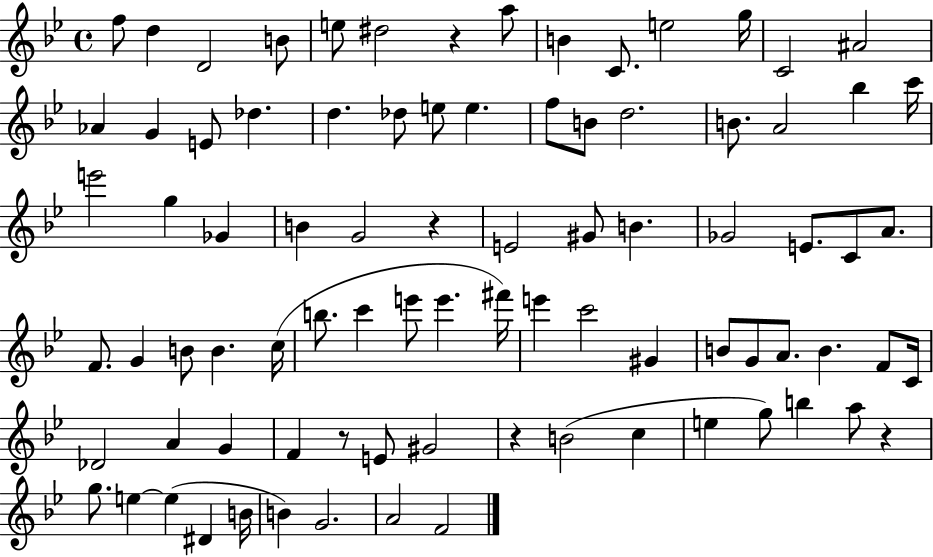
{
  \clef treble
  \time 4/4
  \defaultTimeSignature
  \key bes \major
  f''8 d''4 d'2 b'8 | e''8 dis''2 r4 a''8 | b'4 c'8. e''2 g''16 | c'2 ais'2 | \break aes'4 g'4 e'8 des''4. | d''4. des''8 e''8 e''4. | f''8 b'8 d''2. | b'8. a'2 bes''4 c'''16 | \break e'''2 g''4 ges'4 | b'4 g'2 r4 | e'2 gis'8 b'4. | ges'2 e'8. c'8 a'8. | \break f'8. g'4 b'8 b'4. c''16( | b''8. c'''4 e'''8 e'''4. fis'''16) | e'''4 c'''2 gis'4 | b'8 g'8 a'8. b'4. f'8 c'16 | \break des'2 a'4 g'4 | f'4 r8 e'8 gis'2 | r4 b'2( c''4 | e''4 g''8) b''4 a''8 r4 | \break g''8. e''4~ e''4( dis'4 b'16 | b'4) g'2. | a'2 f'2 | \bar "|."
}